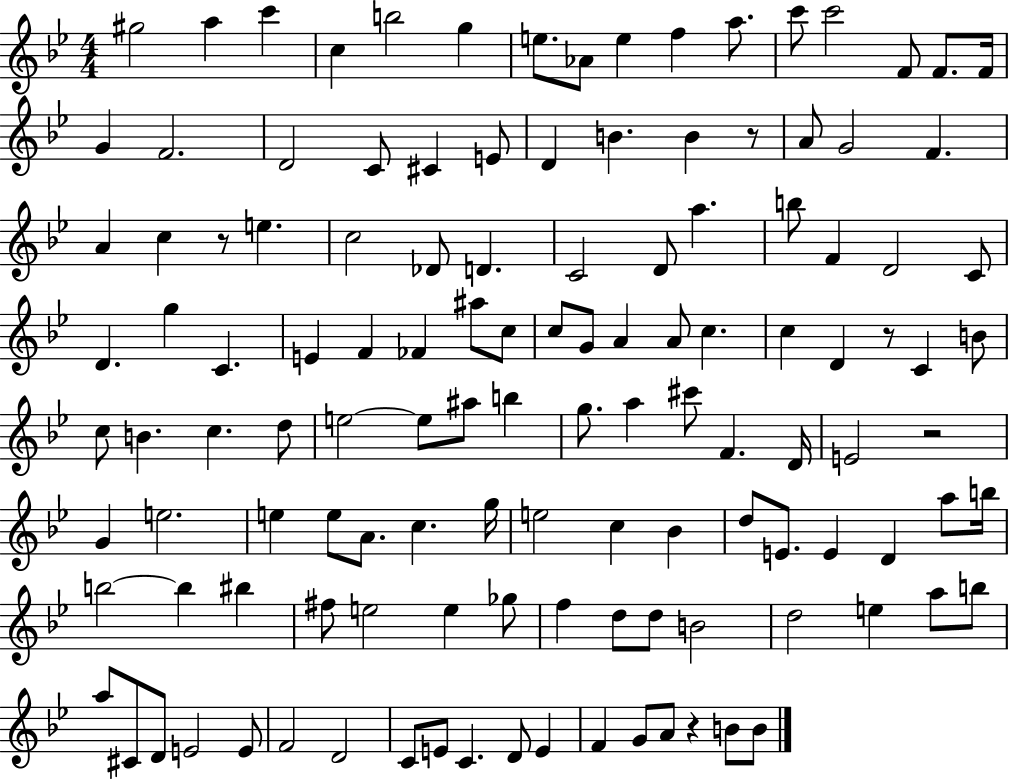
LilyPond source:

{
  \clef treble
  \numericTimeSignature
  \time 4/4
  \key bes \major
  gis''2 a''4 c'''4 | c''4 b''2 g''4 | e''8. aes'8 e''4 f''4 a''8. | c'''8 c'''2 f'8 f'8. f'16 | \break g'4 f'2. | d'2 c'8 cis'4 e'8 | d'4 b'4. b'4 r8 | a'8 g'2 f'4. | \break a'4 c''4 r8 e''4. | c''2 des'8 d'4. | c'2 d'8 a''4. | b''8 f'4 d'2 c'8 | \break d'4. g''4 c'4. | e'4 f'4 fes'4 ais''8 c''8 | c''8 g'8 a'4 a'8 c''4. | c''4 d'4 r8 c'4 b'8 | \break c''8 b'4. c''4. d''8 | e''2~ e''8 ais''8 b''4 | g''8. a''4 cis'''8 f'4. d'16 | e'2 r2 | \break g'4 e''2. | e''4 e''8 a'8. c''4. g''16 | e''2 c''4 bes'4 | d''8 e'8. e'4 d'4 a''8 b''16 | \break b''2~ b''4 bis''4 | fis''8 e''2 e''4 ges''8 | f''4 d''8 d''8 b'2 | d''2 e''4 a''8 b''8 | \break a''8 cis'8 d'8 e'2 e'8 | f'2 d'2 | c'8 e'8 c'4. d'8 e'4 | f'4 g'8 a'8 r4 b'8 b'8 | \break \bar "|."
}